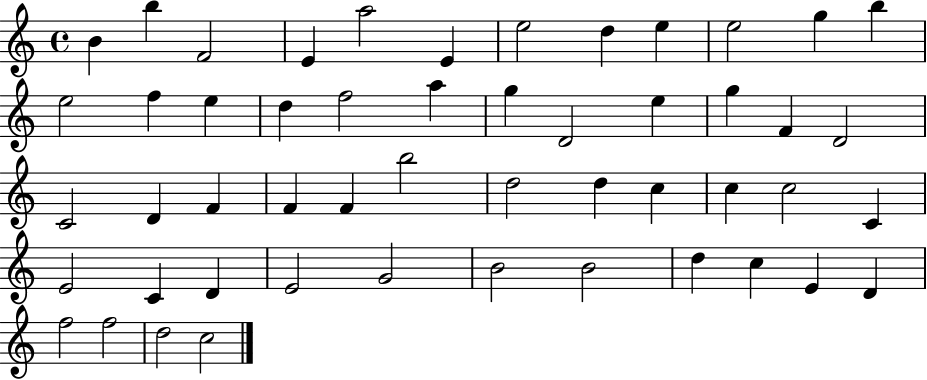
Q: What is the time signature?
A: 4/4